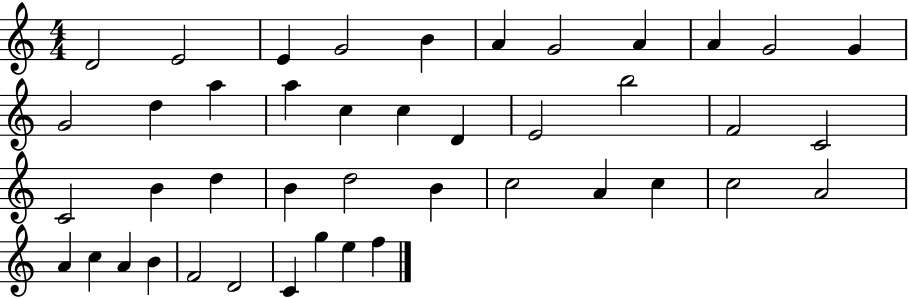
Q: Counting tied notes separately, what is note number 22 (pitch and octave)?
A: C4